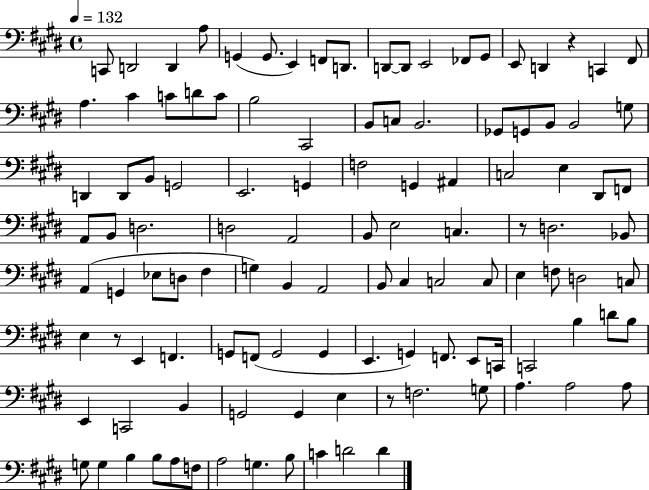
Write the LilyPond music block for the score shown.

{
  \clef bass
  \time 4/4
  \defaultTimeSignature
  \key e \major
  \tempo 4 = 132
  c,8 d,2 d,4 a8 | g,4( g,8. e,4) f,8 d,8. | d,8~ d,8 e,2 fes,8 gis,8 | e,8 d,4 r4 c,4 fis,8 | \break a4. cis'4 c'8 d'8 c'8 | b2 cis,2 | b,8 c8 b,2. | ges,8 g,8 b,8 b,2 g8 | \break d,4 d,8 b,8 g,2 | e,2. g,4 | f2 g,4 ais,4 | c2 e4 dis,8 f,8 | \break a,8 b,8 d2. | d2 a,2 | b,8 e2 c4. | r8 d2. bes,8 | \break a,4( g,4 ees8 d8 fis4 | g4) b,4 a,2 | b,8 cis4 c2 c8 | e4 f8 d2 c8 | \break e4 r8 e,4 f,4. | g,8 f,8( g,2 g,4 | e,4. g,4) f,8. e,8 c,16 | c,2 b4 d'8 b8 | \break e,4 c,2 b,4 | g,2 g,4 e4 | r8 f2. g8 | a4. a2 a8 | \break g8 g4 b4 b8 a8 f8 | a2 g4. b8 | c'4 d'2 d'4 | \bar "|."
}